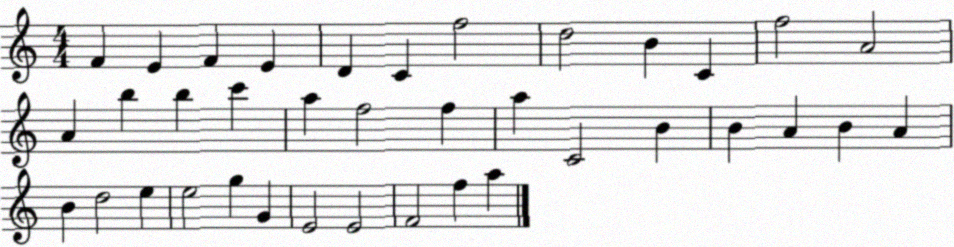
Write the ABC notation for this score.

X:1
T:
M:4/4
L:1/8
K:C
F2 E2 F2 E2 | D2 C2 f4 | d4 B2 C2 | f4 A4 |
A2 b2 b2 c'2 | a2 f4 f2 | a2 C4 B2 | B2 A2 B2 A2 |
B2 d4 e2 | e4 g2 G2 | E4 E4 | F4 f2 a2 |]